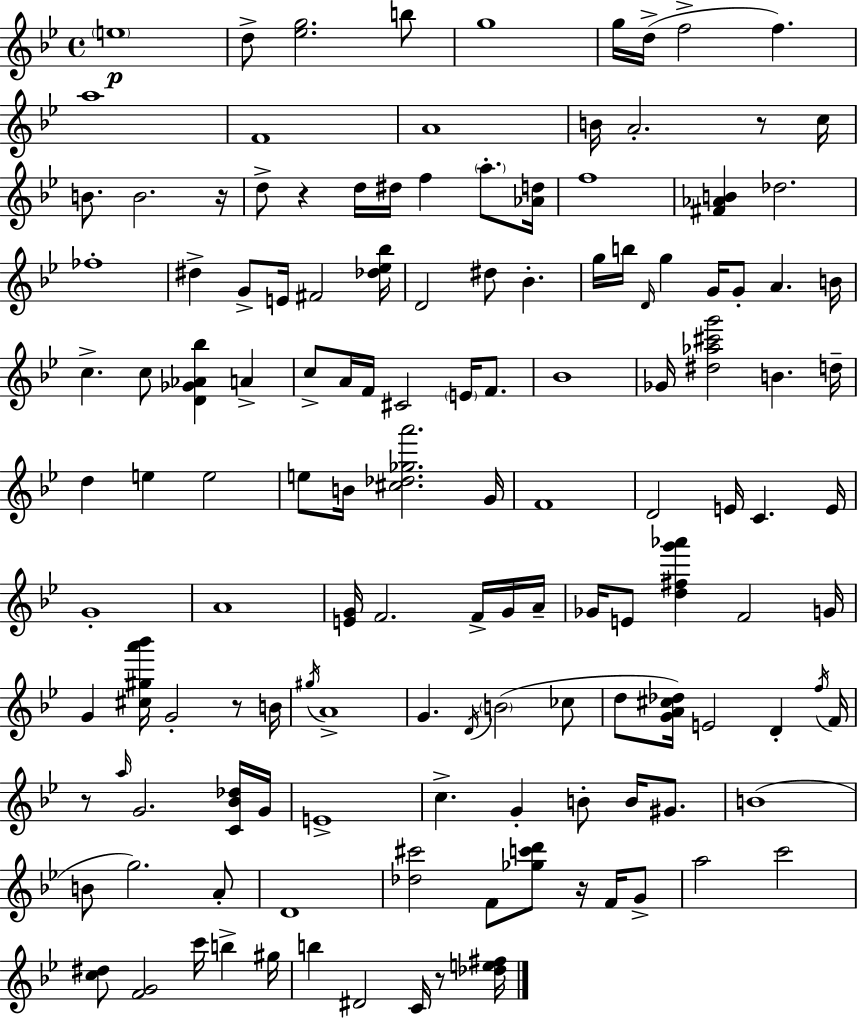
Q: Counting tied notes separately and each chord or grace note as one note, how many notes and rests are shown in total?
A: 136